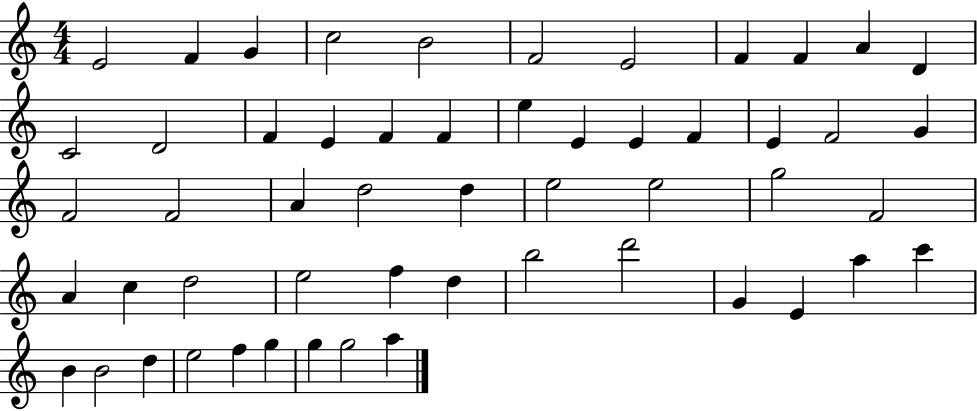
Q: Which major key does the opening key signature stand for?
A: C major